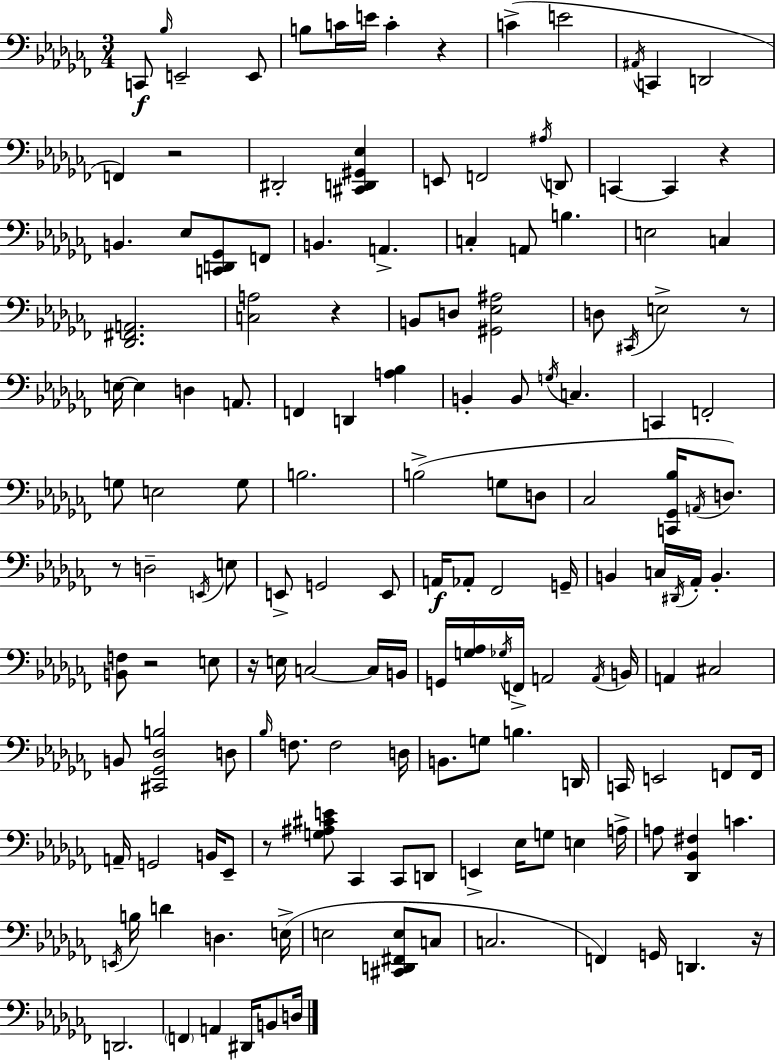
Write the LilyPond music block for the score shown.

{
  \clef bass
  \numericTimeSignature
  \time 3/4
  \key aes \minor
  c,8\f \grace { bes16 } e,2-- e,8 | b8 c'16 e'16 c'4-. r4 | c'4->( e'2 | \acciaccatura { ais,16 } c,4 d,2 | \break f,4) r2 | dis,2-. <cis, d, gis, ees>4 | e,8 f,2 \acciaccatura { ais16 } d,8 | c,4~ c,4 r4 | \break b,4. ees8 <c, d, ges,>8 f,8 | b,4. a,4.-> | c4-. a,8 b4. | e2 c4 | \break <des, fis, a,>2. | <c a>2 r4 | b,8 d8 <gis, ees ais>2 | d8 \acciaccatura { cis,16 } e2-> r8 | \break e16~ e4 d4 a,8. | f,4 d,4 <a bes>4 | b,4-. b,8 \acciaccatura { g16 } c4. | c,4 f,2-. | \break g8 e2 g8 | b2. | b2->( g8 d8 | ces2 <c, ges, bes>16 \acciaccatura { a,16 }) d8. | \break r8 d2-- \acciaccatura { e,16 } e8 | e,8-> g,2 e,8 | a,16\f aes,8-. fes,2 g,16-- | b,4 c16 \acciaccatura { dis,16 } aes,16-. b,4.-. | \break <b, f>8 r2 e8 | r16 e16 c2~ c16 b,16 | g,16 <g aes>16 \acciaccatura { ges16 } f,16-> a,2 \acciaccatura { a,16 } b,16 | a,4 cis2 | \break b,8 <cis, ges, des b>2 d8 | \grace { bes16 } f8. f2 d16 | b,8. g8 b4. d,16 | c,16 e,2 f,8 f,16 | \break a,16-- g,2 b,16 ees,8-- | r8 <g ais cis' e'>8 ces,4 ces,8 d,8 | e,4-> ees16 g8 e4 a16-> | a8 <des, bes, fis>4 c'4. | \break \acciaccatura { e,16 } b16 d'4 d4. e16->( | e2 <cis, d, fis, e>8 c8 | c2. | f,4) g,16 d,4. r16 | \break d,2. | \parenthesize f,4 a,4 dis,16 b,8 d16 | \bar "|."
}